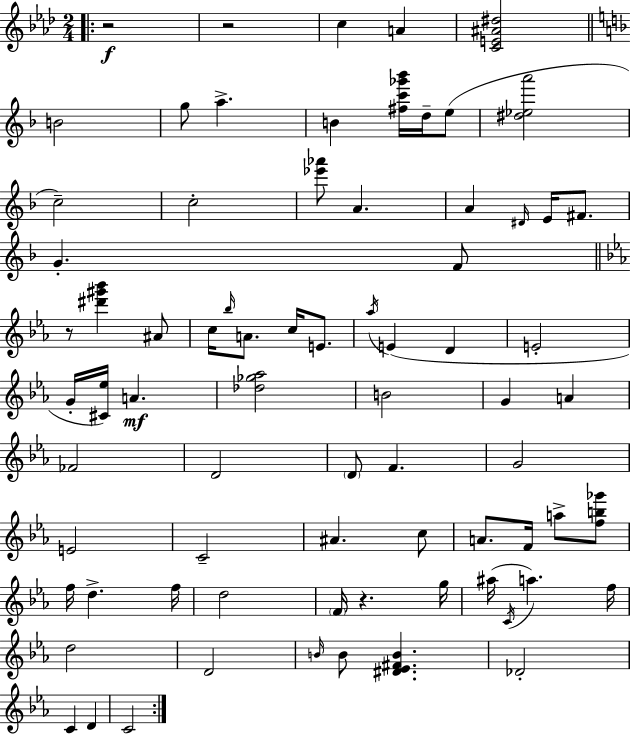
{
  \clef treble
  \numericTimeSignature
  \time 2/4
  \key aes \major
  \repeat volta 2 { \bar ".|:" r2\f | r2 | c''4 a'4 | <c' e' ais' dis''>2 | \break \bar "||" \break \key f \major b'2 | g''8 a''4.-> | b'4 <fis'' c''' ges''' bes'''>16 d''16-- e''8( | <dis'' ees'' a'''>2 | \break c''2--) | c''2-. | <ees''' aes'''>8 a'4. | a'4 \grace { dis'16 } e'16 fis'8. | \break g'4.-. f'8 | \bar "||" \break \key c \minor r8 <dis''' gis''' bes'''>4 ais'8 | c''16 \grace { bes''16 } a'8. c''16 e'8. | \acciaccatura { aes''16 } e'4( d'4 | e'2-. | \break g'16-. <cis' ees''>16) a'4.\mf | <des'' ges'' aes''>2 | b'2 | g'4 a'4 | \break fes'2 | d'2 | \parenthesize d'8 f'4. | g'2 | \break e'2 | c'2-- | ais'4. c''8 | a'8. f'16 a''8-> <f'' b'' ges'''>8 | \break f''16 d''4.-> f''16 | d''2 | \parenthesize f'16 r4. g''16 | ais''16( \acciaccatura { c'16 } a''4.) f''16 | \break d''2 | d'2 | \grace { b'16 } b'8 <dis' ees' fis' b'>4. | des'2-. | \break c'4 d'4 | c'2 | }
}